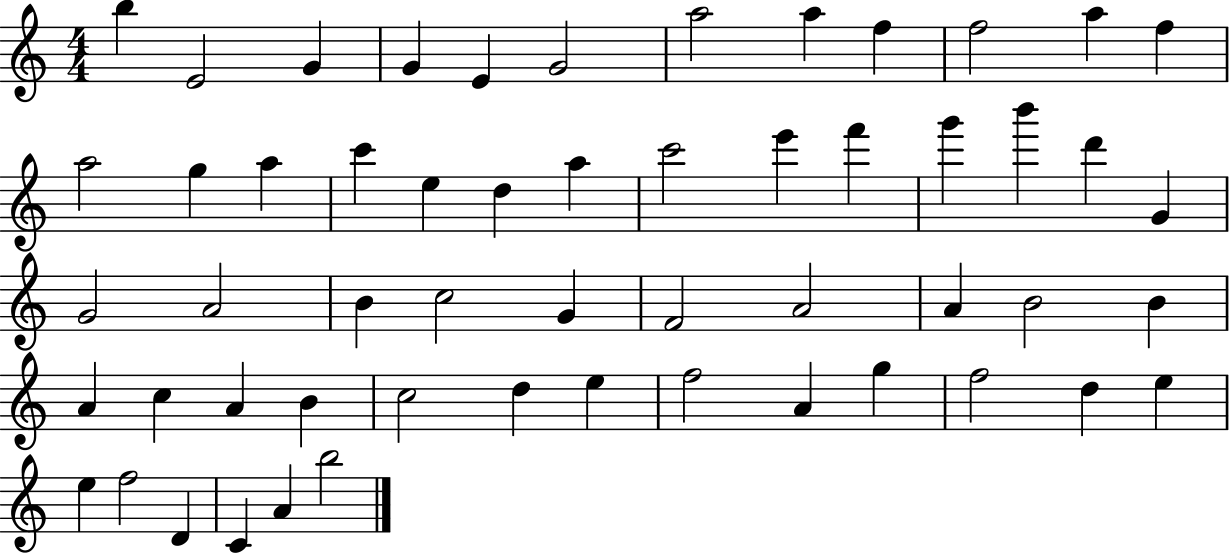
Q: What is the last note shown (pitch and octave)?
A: B5